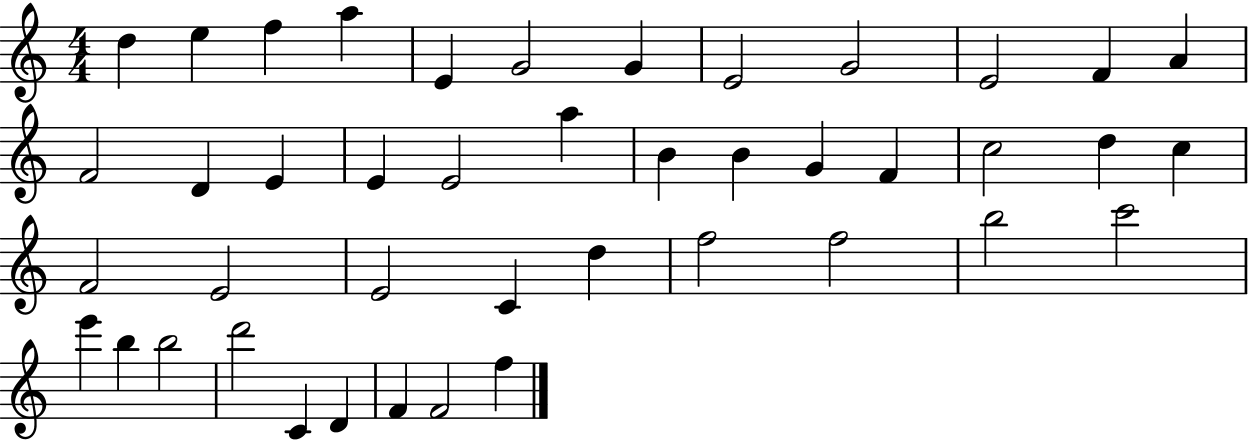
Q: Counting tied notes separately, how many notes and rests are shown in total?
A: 43